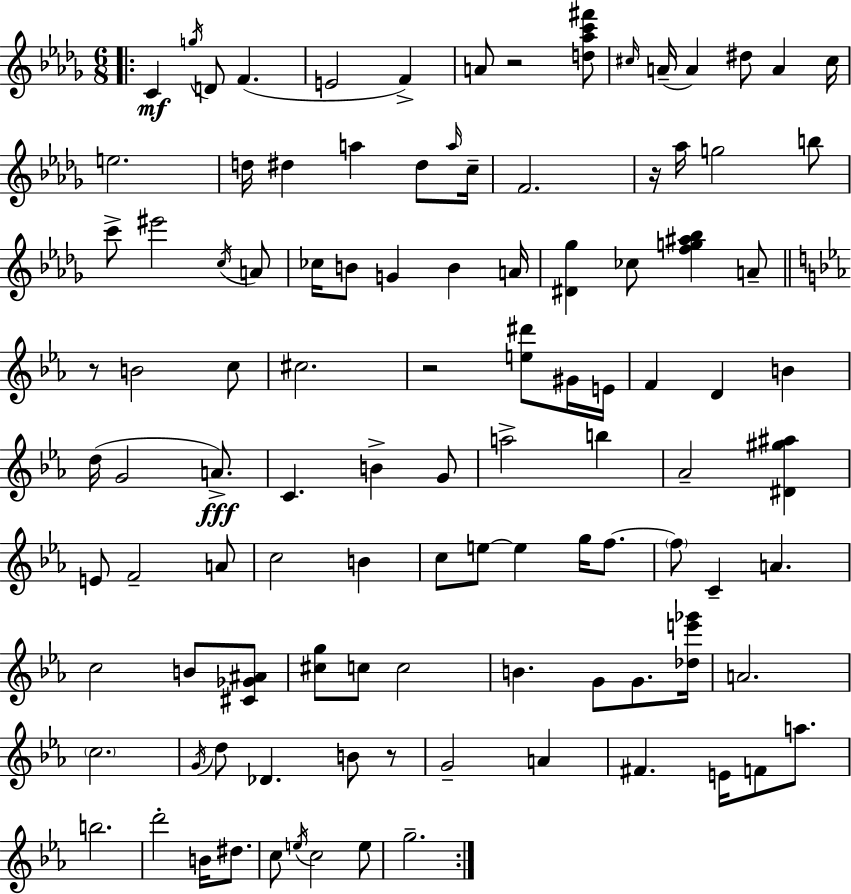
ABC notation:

X:1
T:
M:6/8
L:1/8
K:Bbm
|: !mf!C2 {/=g/2} =D (F3 | =E4 !accent!F2) | =A z4 [=d_ac'^f'] | {^c/2} (!tenuto!=A/2 =A2) ^d =A2 ^c/2 |
=e6 | =d/2 ^d2 =a2 ^d {=a/2} !tenuto!c/2 | F6 | z/2 a/2 =g4 =b |
!accent!c' ^e'4 {/c/2} =A | _c/2 =B =G2 =B2 =A/2 | [^Dg]2 _c [f=g^ab]2 !tenuto!=A ||
K:Cm
z =B4 c | ^c6 | z4 [=e^d'] ^G/2 =E/2 | F2 D2 =B2 |
(d/2 G4 !fff!!accent!=A3/2) | C3 !accent!=B2 G | !accent!=a4 =b2 | !tenuto!A4 [^D^g^a]2 |
=E !tenuto!F4 =A | c4 =B2 | c =e- =e2 g/2 f3/2- | f !tenuto!C2 =A3 |
c4 =B [^C_G^A] | [^cg] =c =c4 | =B3 G G3/2 [_d=e'_g']/2 | =A6 |
c6 | {/G/2} d _D3 =B z | !tenuto!G4 =A2 | ^F3 =E/2 =F =a3/2 |
=b6 | .d'4 =B/2 ^d3/2 | c {/=e/2} c4 =e | !tenuto!g6 :|